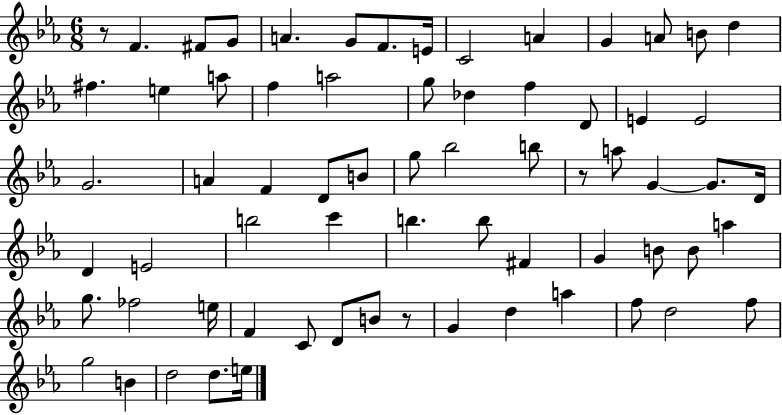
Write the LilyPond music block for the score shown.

{
  \clef treble
  \numericTimeSignature
  \time 6/8
  \key ees \major
  r8 f'4. fis'8 g'8 | a'4. g'8 f'8. e'16 | c'2 a'4 | g'4 a'8 b'8 d''4 | \break fis''4. e''4 a''8 | f''4 a''2 | g''8 des''4 f''4 d'8 | e'4 e'2 | \break g'2. | a'4 f'4 d'8 b'8 | g''8 bes''2 b''8 | r8 a''8 g'4~ g'8. d'16 | \break d'4 e'2 | b''2 c'''4 | b''4. b''8 fis'4 | g'4 b'8 b'8 a''4 | \break g''8. fes''2 e''16 | f'4 c'8 d'8 b'8 r8 | g'4 d''4 a''4 | f''8 d''2 f''8 | \break g''2 b'4 | d''2 d''8. e''16 | \bar "|."
}